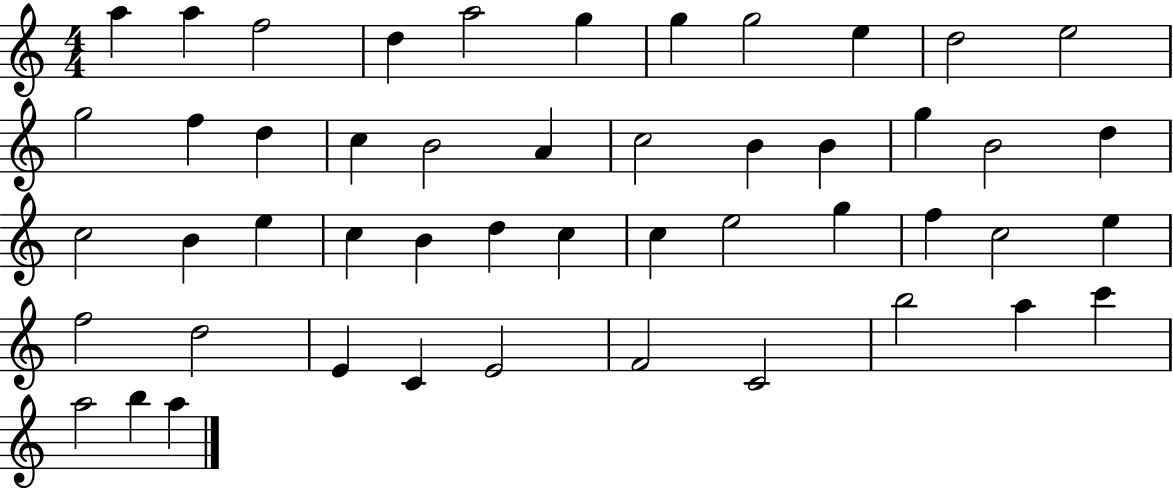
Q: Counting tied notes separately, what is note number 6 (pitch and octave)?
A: G5